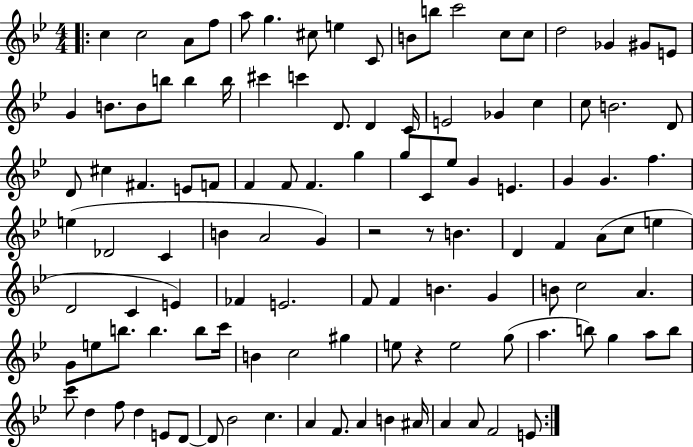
X:1
T:
M:4/4
L:1/8
K:Bb
|: c2 c4 A f | a g3 ^c =e2 =C | =B =b c'4 c c | d4 _G2 ^G =E |
G2 =B3/2 =B =b =b2 =b/2 | ^c'2 =c'2 D3/2 D2 =C/2 | =E4 _G2 c2 | c =B6 D |
D ^c2 ^F3 =E =F | F2 F F3 g2 | g C e G2 =E3 | G2 G3 f3 |
(=e2 _D4 C2 | =B2 A4 G2) | z4 z =B3 | D2 F2 (A c =e2 |
D4 C2 =E2) | _F2 =E6 | F F2 =B3 G2 | =B c4 A3 |
G =e =b3/2 =b3 =b c'/2 | =B2 c4 ^g2 | =e z2 =e4 (g | a3 =b) g2 a =b |
c' d2 f d2 =E D- | D B4 c3 | A2 F3/2 A2 =B2 ^A/2 | A2 A F4 =E :|